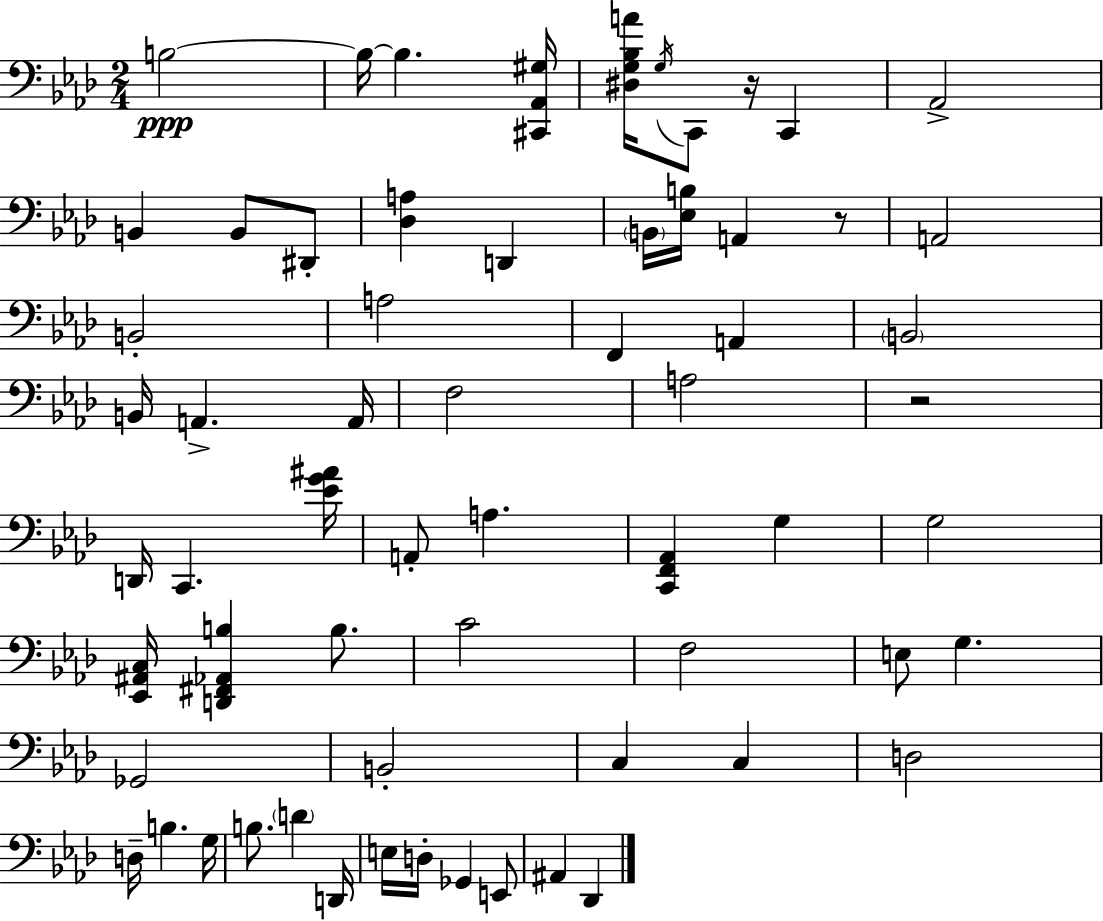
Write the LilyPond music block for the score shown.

{
  \clef bass
  \numericTimeSignature
  \time 2/4
  \key f \minor
  b2~\ppp | b16~ b4. <cis, aes, gis>16 | <dis g bes a'>16 \acciaccatura { g16 } c,8 r16 c,4 | aes,2-> | \break b,4 b,8 dis,8-. | <des a>4 d,4 | \parenthesize b,16 <ees b>16 a,4 r8 | a,2 | \break b,2-. | a2 | f,4 a,4 | \parenthesize b,2 | \break b,16 a,4.-> a,16 | f2 | a2 | r2 | \break d,16 c,4. <ees' g' ais'>16 | a,8-. a4. | <c, f, aes,>4 g4 | g2 | \break <ees, ais, c>16 <d, fis, aes, b>4 b8. | c'2 | f2 | e8 g4. | \break ges,2 | b,2-. | c4 c4 | d2 | \break d16-- b4. g16 | b8. \parenthesize d'4 d,16 | e16 d16-. ges,4 e,8 | ais,4 des,4 | \break \bar "|."
}